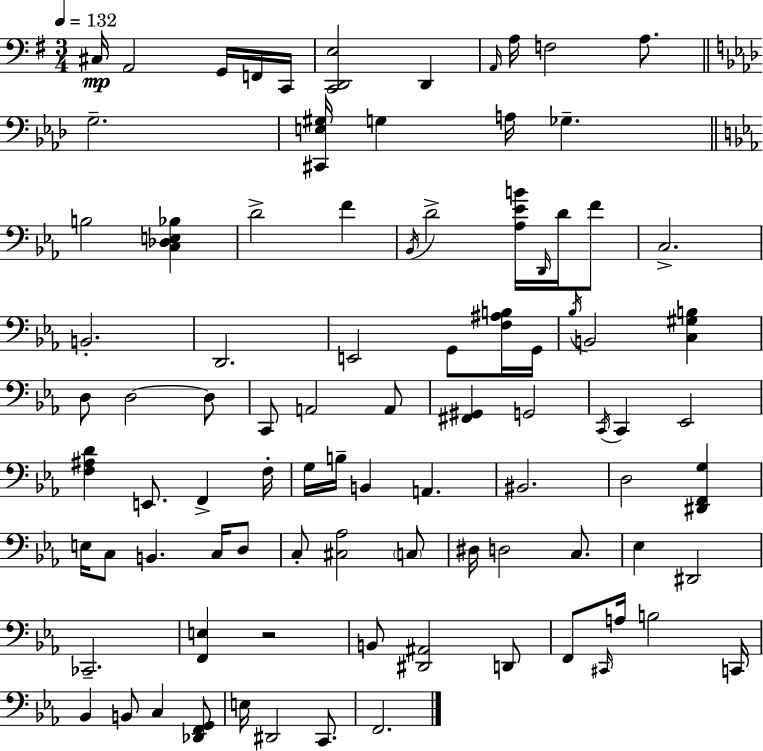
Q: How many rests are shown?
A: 1